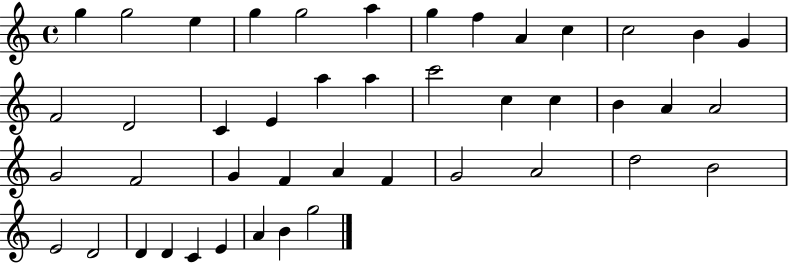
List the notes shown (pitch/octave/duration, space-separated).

G5/q G5/h E5/q G5/q G5/h A5/q G5/q F5/q A4/q C5/q C5/h B4/q G4/q F4/h D4/h C4/q E4/q A5/q A5/q C6/h C5/q C5/q B4/q A4/q A4/h G4/h F4/h G4/q F4/q A4/q F4/q G4/h A4/h D5/h B4/h E4/h D4/h D4/q D4/q C4/q E4/q A4/q B4/q G5/h